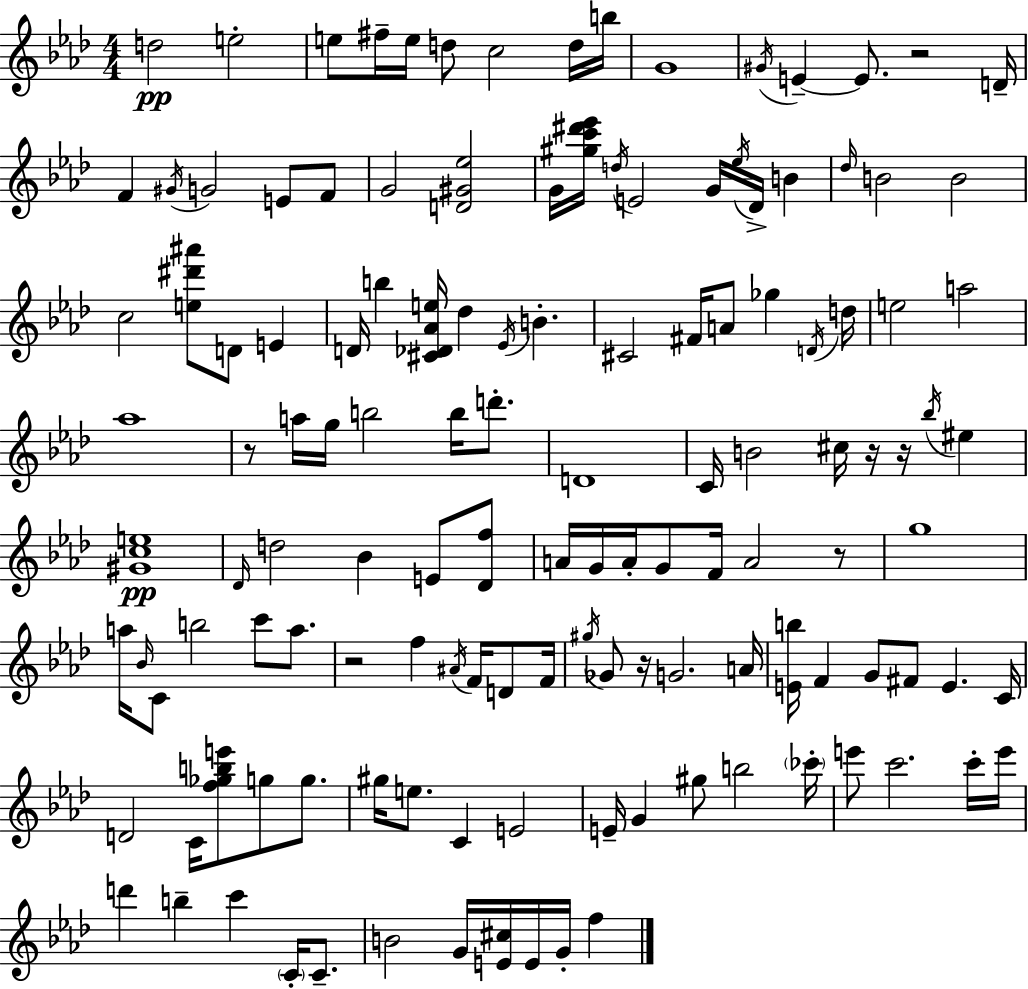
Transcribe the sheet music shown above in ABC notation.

X:1
T:
M:4/4
L:1/8
K:Fm
!pp!=d4 .=e4 | =e !tenuto!^f/2 =e/2 =d c4 =d/2 =b/2 | G8 | {/^G/2} !tenuto!=E2- =E3/2 z4 !tenuto!=D/2 |
F2 {/^G/2} =G4 =E F | G4 [=D^Ge]4 | G/2 [^gc'^d'e']/2 {/=d/2} =E4 =G/2 {/_e/2} !accent!_D/2 =B2 | {d/2} =B4 =B4 |
c4 [=e^d'^a'] =D =E2 | =D/2 =b2 [^C_DA=e]/2 _d2 {/_E/2} .=B3 | ^C4 ^F/2 =A _g2 {/=D/2} =d/2 | =e4 =a4 |
a8 | z =a/2 g/2 =b4 =b/2 .=d'3/2 | =D8 | C/2 =B4 ^c/2 z/2 z/2 {/_b/2} ^e2 |
!pp![^Gc=e]8 | {D/2} =d4 B2 =E [_Df] | =A/2 G/2 .=A/2 G F/2 =A4 z | g8 |
=a/2 {B/2} C =b4 c' =a3/2 | z4 f2 {/^A/2} F/2 =D F/2 | {/^g/2} _G z/2 =G6 =A/2 | [=E=b]/2 F2 G ^F =E3 C/2 |
=D4 C/2 [f_g=b=e'] =g =g3/2 | ^g/2 =e3/2 C2 =E4 | !tenuto!=E/2 G2 ^g =b4 ._c'/2 | =e' c'6 .c'/2 =e'/2 |
=d'2 !tenuto!=b2 c'2 .C/2 !tenuto!C3/2 | =B4 G/2 [=E^c]/2 =E/2 .G/2 f2 |]